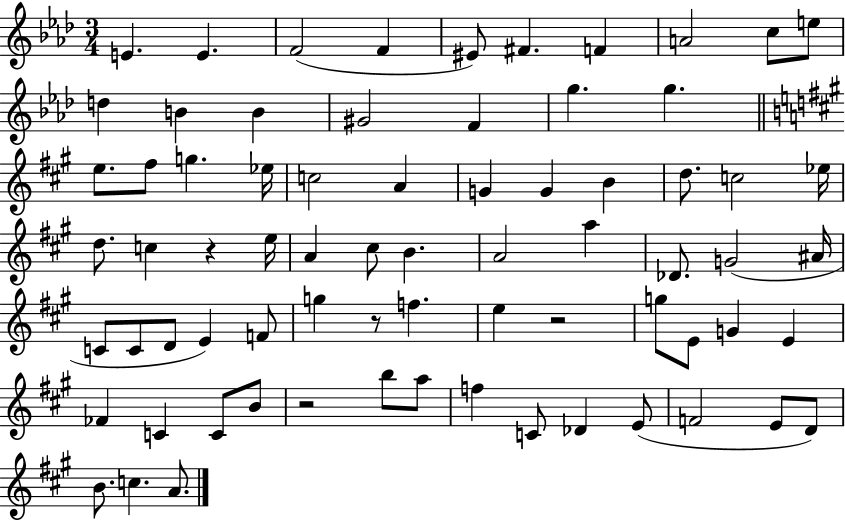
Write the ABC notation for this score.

X:1
T:
M:3/4
L:1/8
K:Ab
=E3 =E3 | (F4 F2 | ^E) ^F3 =F2 | =A4 c =e |
=d2 =B2 =B2 | ^G4 F2 | g3 g3 ||
K:A
e3/2 f =g3 _e/2 | =c4 A2 | =G2 =G2 B2 | d3/2 =c4 _e/2 |
d3/2 =c2 z2 e/2 | A2 c B3 | A4 a2 | _D3/2 (=G4 ^A/2 |
=C =C D E2) =F | =g2 z =f3 | e2 z4 | =g E =G2 E2 |
_F2 =C2 =C B | z4 b a | =f2 =C _D2 (E | =F4 E D) |
B3/2 =c3 A3/2 |]